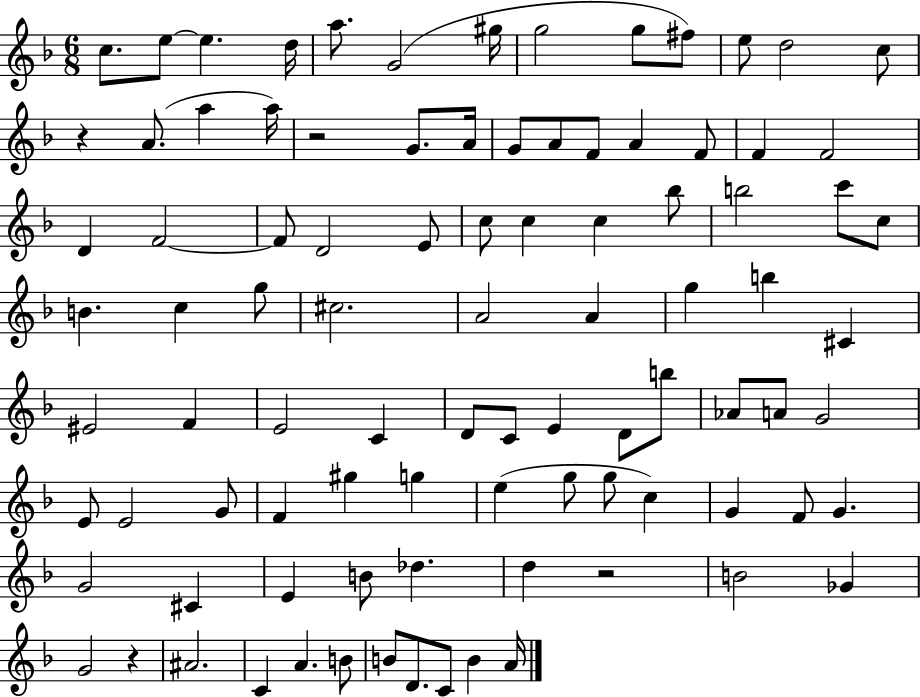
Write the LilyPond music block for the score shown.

{
  \clef treble
  \numericTimeSignature
  \time 6/8
  \key f \major
  c''8. e''8~ e''4. d''16 | a''8. g'2( gis''16 | g''2 g''8 fis''8) | e''8 d''2 c''8 | \break r4 a'8.( a''4 a''16) | r2 g'8. a'16 | g'8 a'8 f'8 a'4 f'8 | f'4 f'2 | \break d'4 f'2~ | f'8 d'2 e'8 | c''8 c''4 c''4 bes''8 | b''2 c'''8 c''8 | \break b'4. c''4 g''8 | cis''2. | a'2 a'4 | g''4 b''4 cis'4 | \break eis'2 f'4 | e'2 c'4 | d'8 c'8 e'4 d'8 b''8 | aes'8 a'8 g'2 | \break e'8 e'2 g'8 | f'4 gis''4 g''4 | e''4( g''8 g''8 c''4) | g'4 f'8 g'4. | \break g'2 cis'4 | e'4 b'8 des''4. | d''4 r2 | b'2 ges'4 | \break g'2 r4 | ais'2. | c'4 a'4. b'8 | b'8 d'8. c'8 b'4 a'16 | \break \bar "|."
}